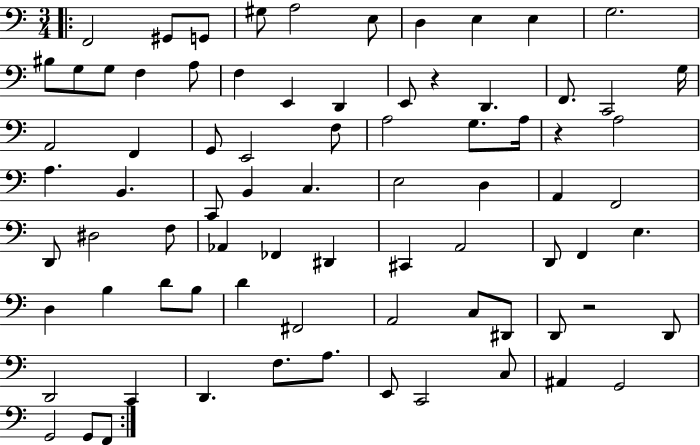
X:1
T:
M:3/4
L:1/8
K:C clef=bass
|: F,,4 ^G,, =G,, | ^G, A,4 E, | D,2 E,2 E,2 | G,6 |
^B, G, G, F,2 A, | F,2 E,,2 D,,2 | E,, z2 D,,3 | F,,3/2 C,,4 G,/2 |
A,,4 F,,2 | G,, E,,4 F, | A,4 G,3/2 A,/2 | z2 A,4 |
A,3 B,,3 | C,, B,,2 C,3 | E,4 D,2 | A,,2 F,,4 |
D,, ^D,4 F, | _A,,2 _F,,2 ^D,,2 | ^C,,2 A,,4 | D,, F,,2 E,3 |
D,2 B,2 D B, | D2 ^F,,4 | A,,4 C, ^D,, | D,, z4 D,, |
D,,4 C,,2 | D,,3 F,3/2 A,3/2 | E,, C,,4 C, | ^A,,2 G,,4 |
G,,4 G,, F,, :|